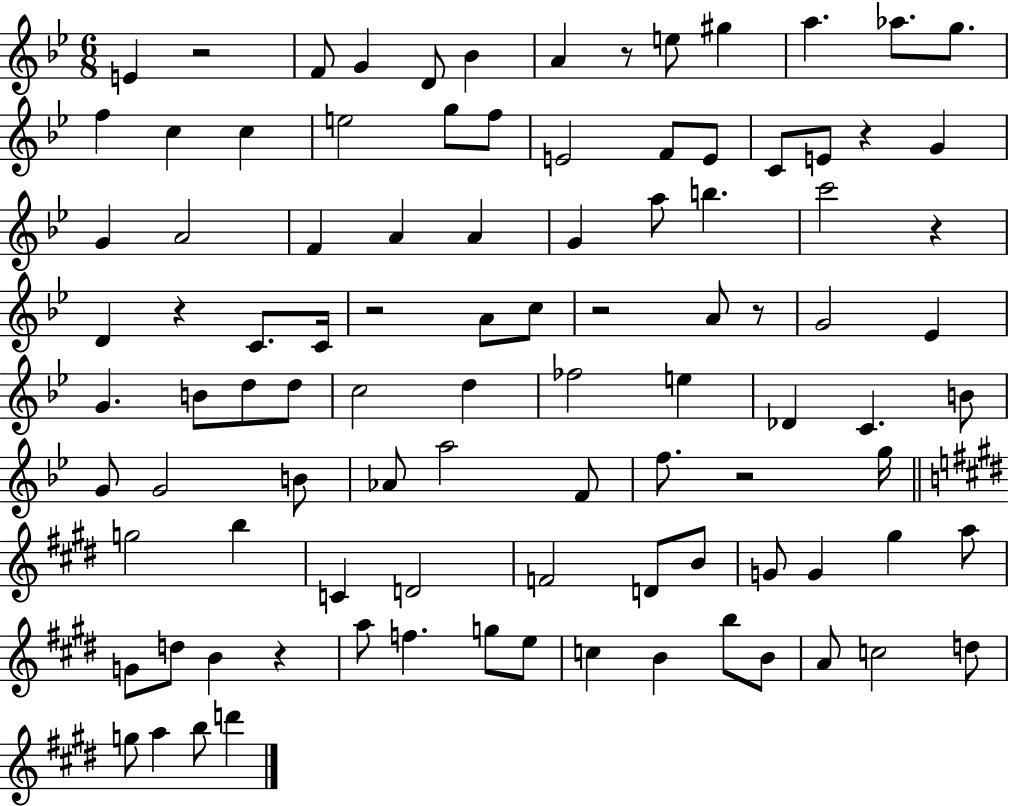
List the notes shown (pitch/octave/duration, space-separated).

E4/q R/h F4/e G4/q D4/e Bb4/q A4/q R/e E5/e G#5/q A5/q. Ab5/e. G5/e. F5/q C5/q C5/q E5/h G5/e F5/e E4/h F4/e E4/e C4/e E4/e R/q G4/q G4/q A4/h F4/q A4/q A4/q G4/q A5/e B5/q. C6/h R/q D4/q R/q C4/e. C4/s R/h A4/e C5/e R/h A4/e R/e G4/h Eb4/q G4/q. B4/e D5/e D5/e C5/h D5/q Fb5/h E5/q Db4/q C4/q. B4/e G4/e G4/h B4/e Ab4/e A5/h F4/e F5/e. R/h G5/s G5/h B5/q C4/q D4/h F4/h D4/e B4/e G4/e G4/q G#5/q A5/e G4/e D5/e B4/q R/q A5/e F5/q. G5/e E5/e C5/q B4/q B5/e B4/e A4/e C5/h D5/e G5/e A5/q B5/e D6/q